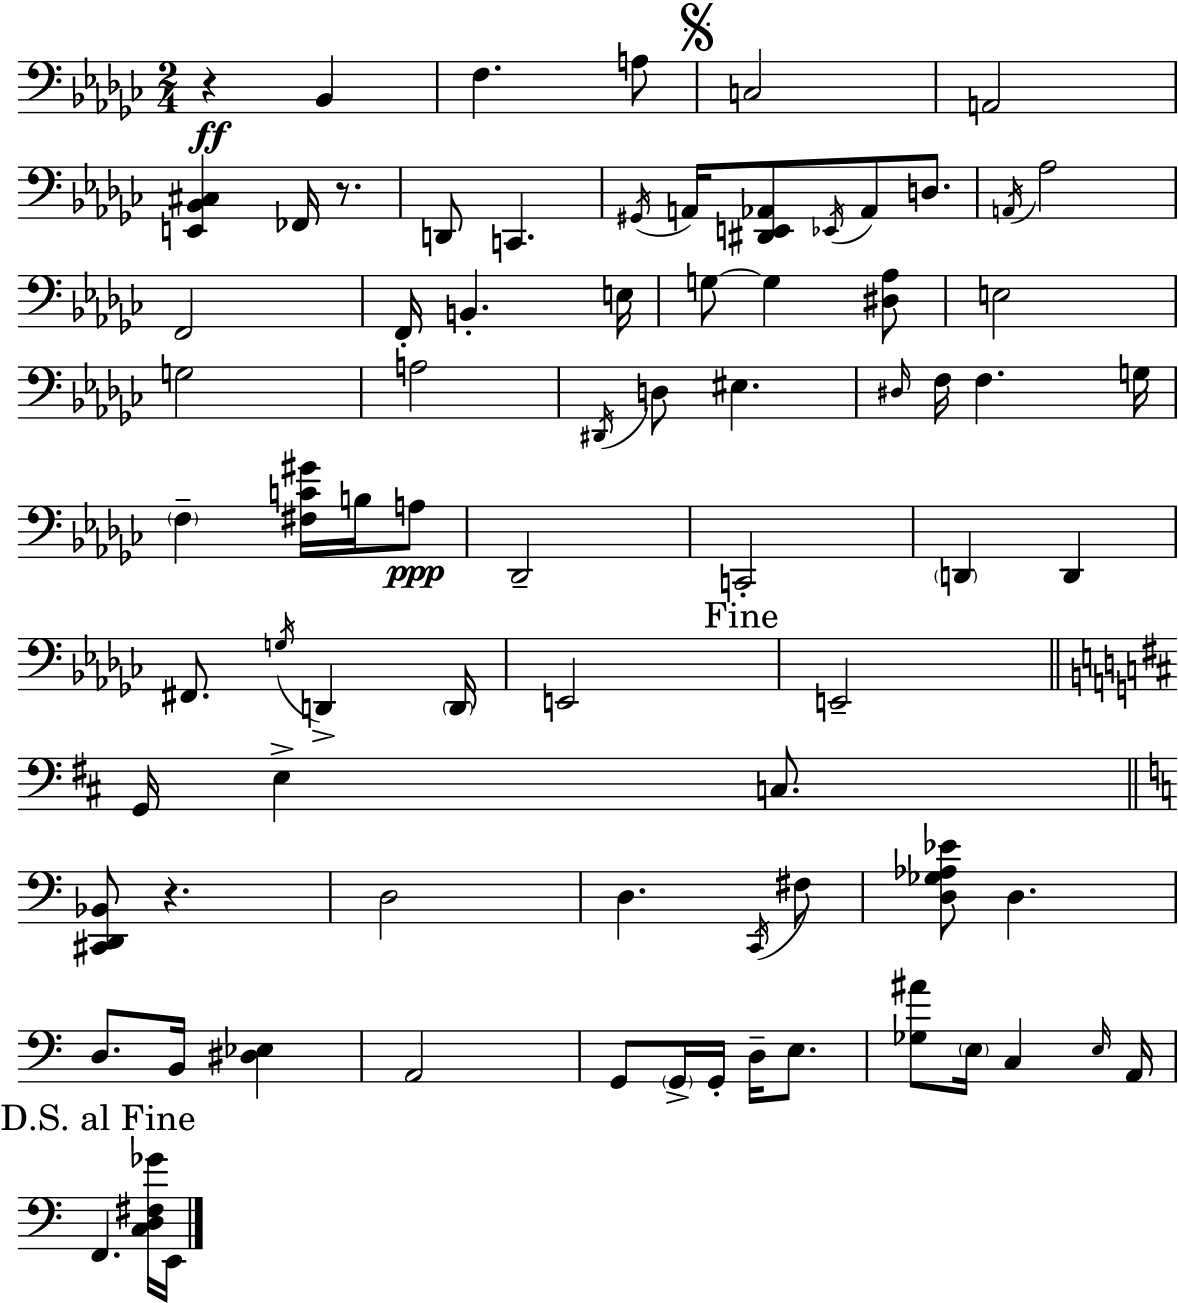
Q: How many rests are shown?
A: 3